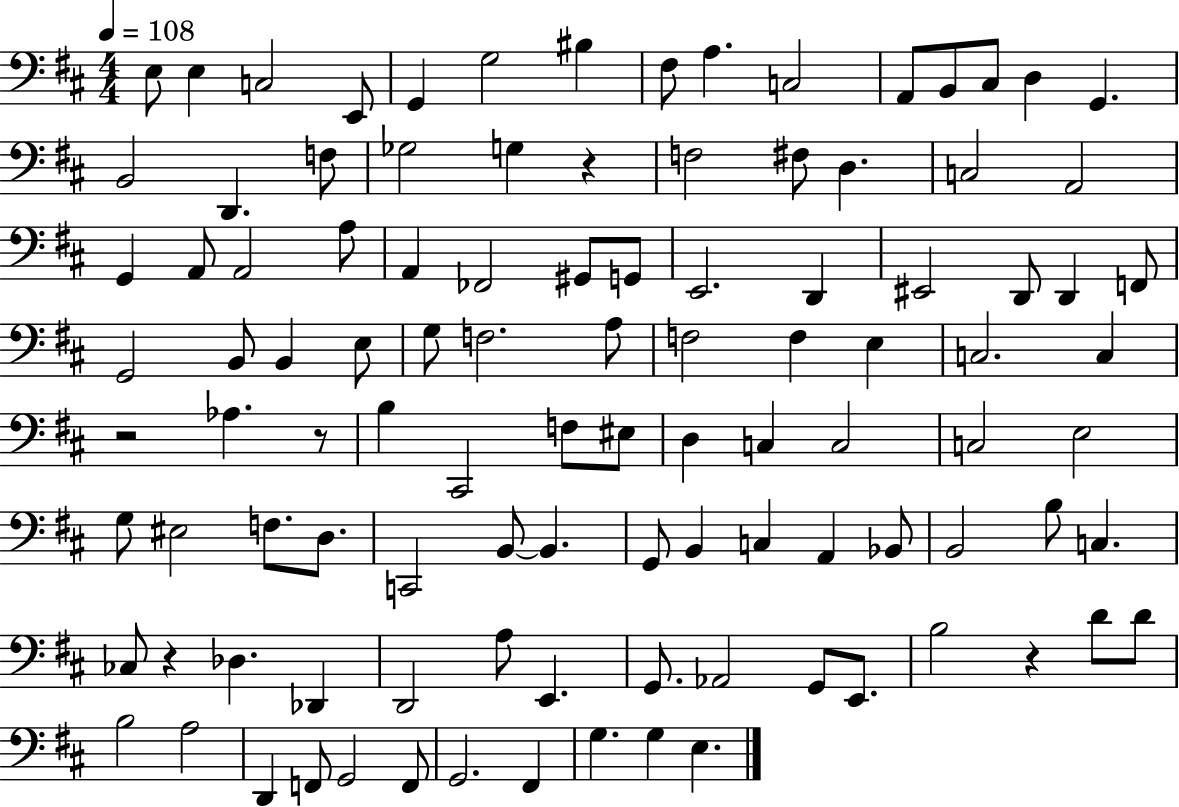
E3/e E3/q C3/h E2/e G2/q G3/h B#3/q F#3/e A3/q. C3/h A2/e B2/e C#3/e D3/q G2/q. B2/h D2/q. F3/e Gb3/h G3/q R/q F3/h F#3/e D3/q. C3/h A2/h G2/q A2/e A2/h A3/e A2/q Fb2/h G#2/e G2/e E2/h. D2/q E#2/h D2/e D2/q F2/e G2/h B2/e B2/q E3/e G3/e F3/h. A3/e F3/h F3/q E3/q C3/h. C3/q R/h Ab3/q. R/e B3/q C#2/h F3/e E#3/e D3/q C3/q C3/h C3/h E3/h G3/e E#3/h F3/e. D3/e. C2/h B2/e B2/q. G2/e B2/q C3/q A2/q Bb2/e B2/h B3/e C3/q. Cb3/e R/q Db3/q. Db2/q D2/h A3/e E2/q. G2/e. Ab2/h G2/e E2/e. B3/h R/q D4/e D4/e B3/h A3/h D2/q F2/e G2/h F2/e G2/h. F#2/q G3/q. G3/q E3/q.